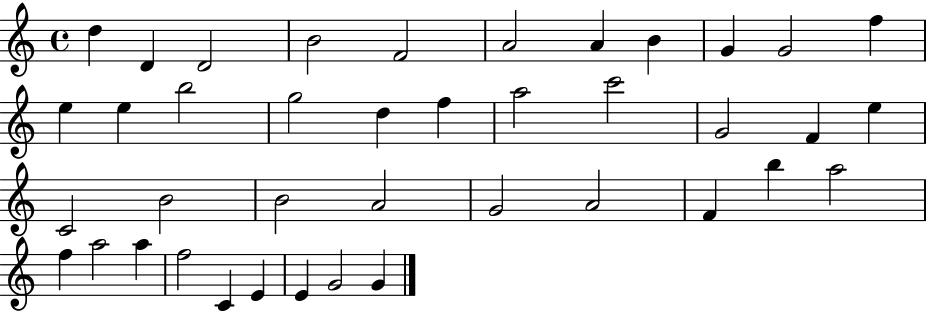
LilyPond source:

{
  \clef treble
  \time 4/4
  \defaultTimeSignature
  \key c \major
  d''4 d'4 d'2 | b'2 f'2 | a'2 a'4 b'4 | g'4 g'2 f''4 | \break e''4 e''4 b''2 | g''2 d''4 f''4 | a''2 c'''2 | g'2 f'4 e''4 | \break c'2 b'2 | b'2 a'2 | g'2 a'2 | f'4 b''4 a''2 | \break f''4 a''2 a''4 | f''2 c'4 e'4 | e'4 g'2 g'4 | \bar "|."
}